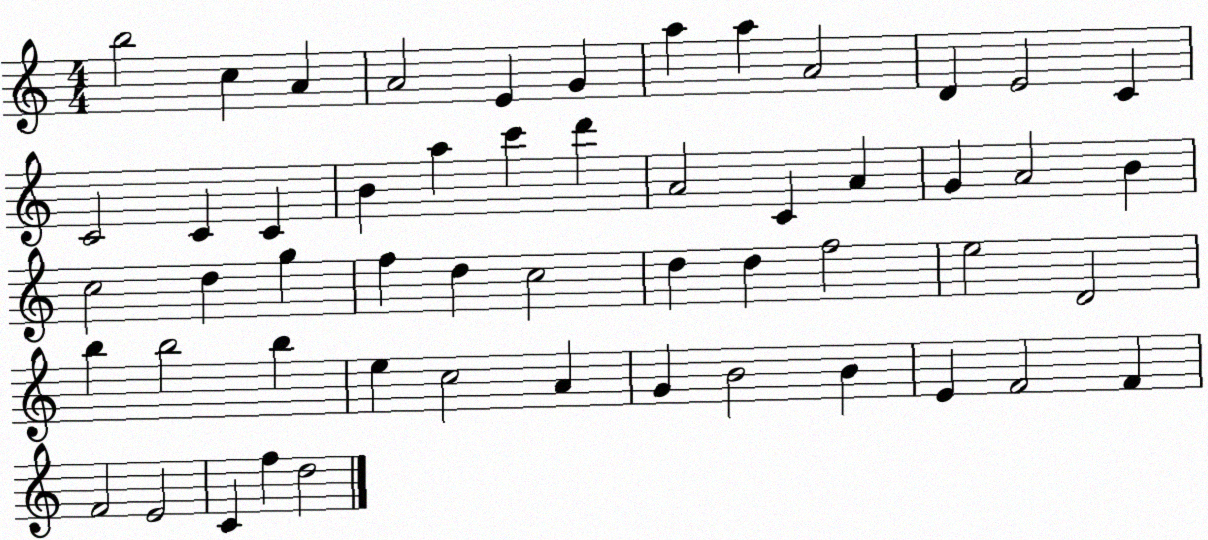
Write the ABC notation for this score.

X:1
T:
M:4/4
L:1/8
K:C
b4 c2 A2 | A4 E2 G2 | a2 a2 A4 | D2 E4 C2 |
C4 C2 C2 | B2 a2 c'2 d'2 | A4 C2 A2 | G2 A4 B2 |
c4 d2 g2 | f2 d2 c4 | d2 d2 f4 | e4 D4 |
b2 b4 b2 | e2 c4 A2 | G2 B4 B2 | E2 F4 F2 |
F4 E4 | C2 f2 d4 |]